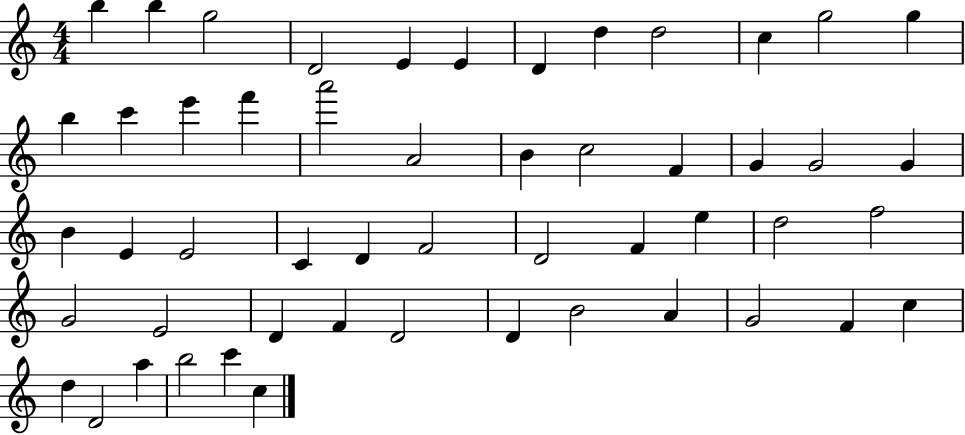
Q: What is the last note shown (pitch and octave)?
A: C5